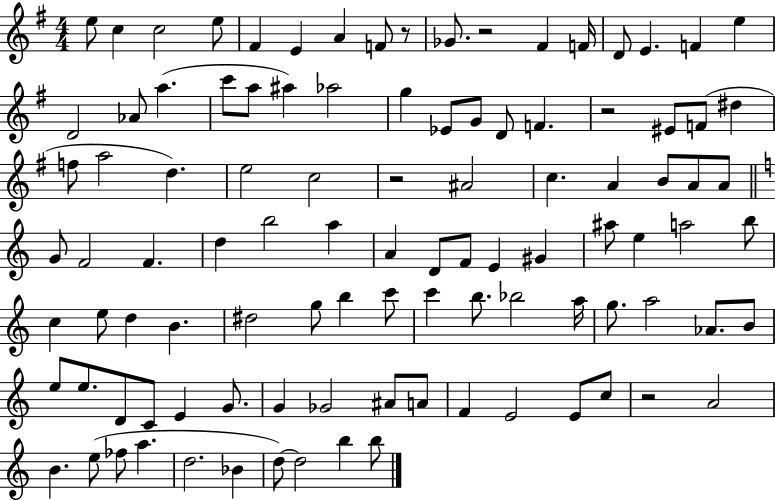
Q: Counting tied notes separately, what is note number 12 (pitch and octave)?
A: D4